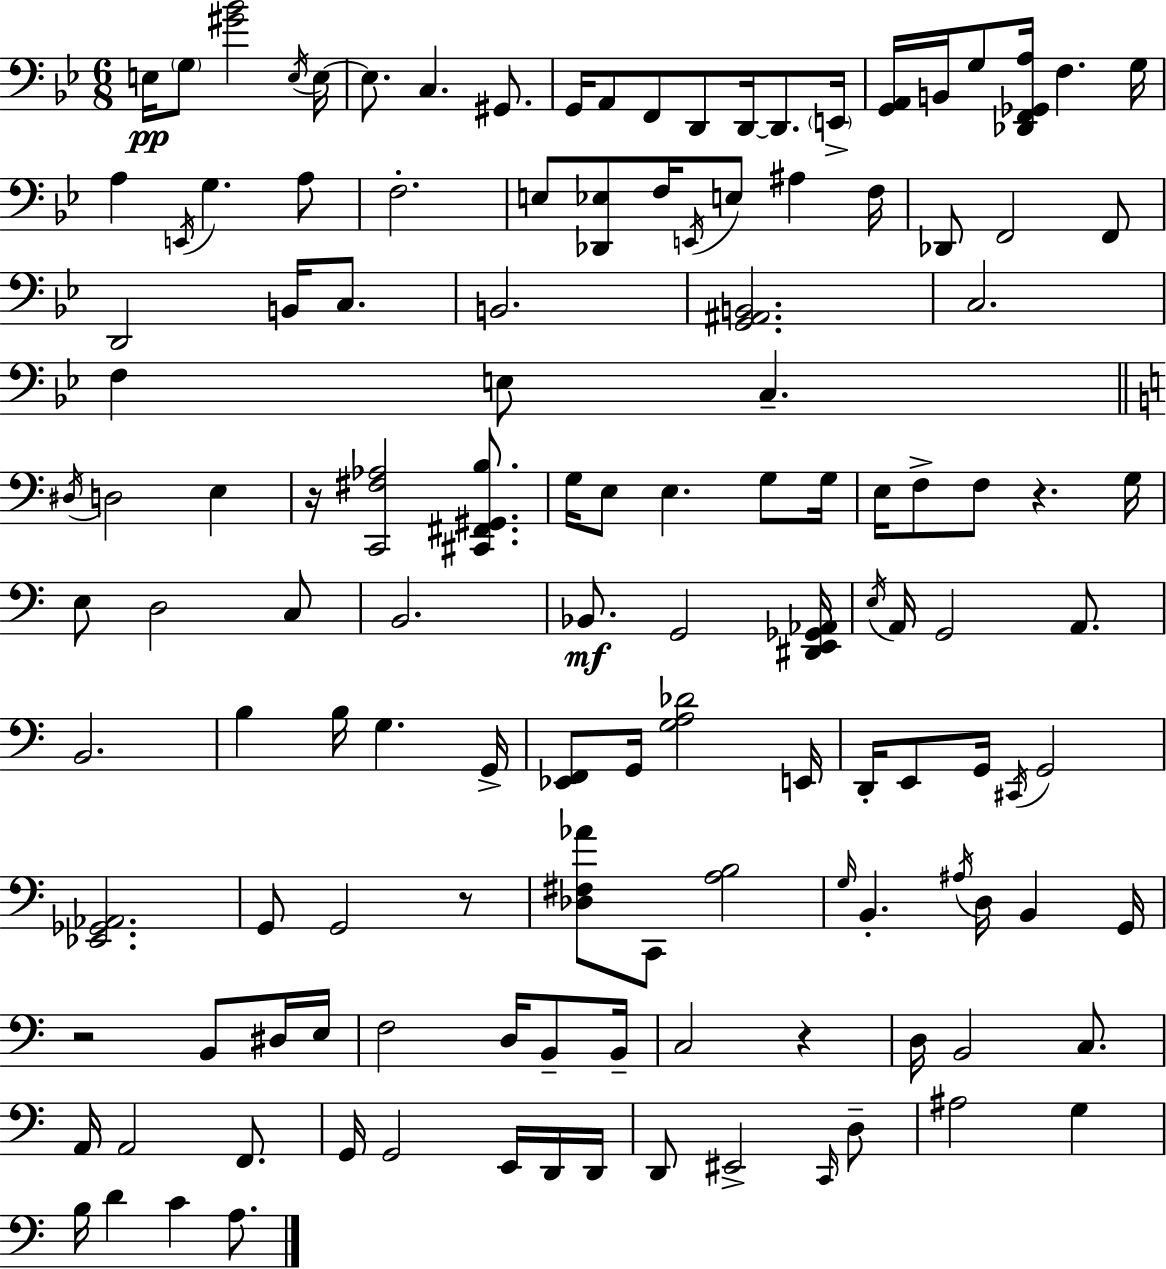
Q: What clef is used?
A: bass